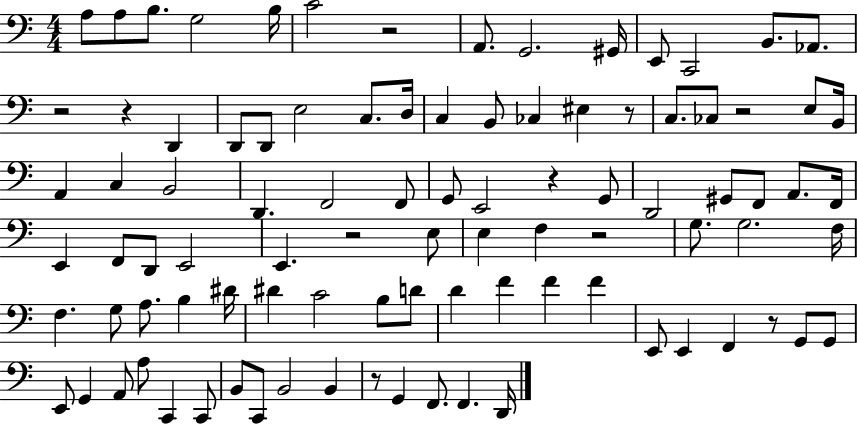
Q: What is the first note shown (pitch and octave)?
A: A3